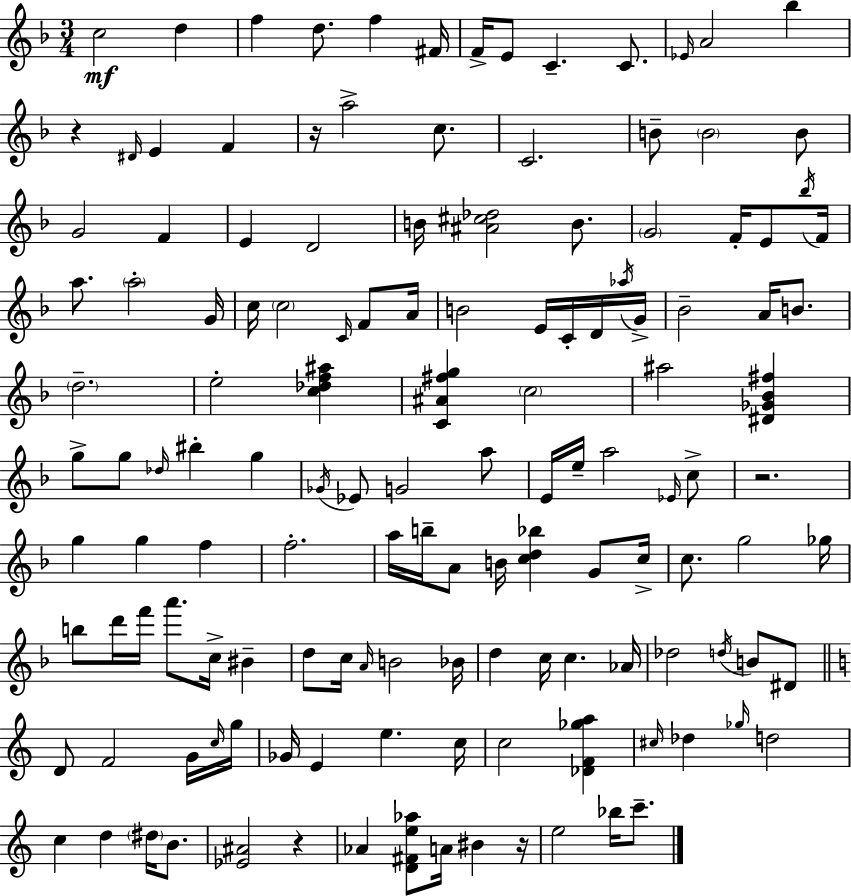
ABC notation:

X:1
T:
M:3/4
L:1/8
K:Dm
!mf!c4 d2 | f2 d3/2 f2 ^F/2 | !accent!F/2 E !tenuto!C3 C3/2 | {_E/2} A4 b2 |
z2 {^D/2} E2 F2 | z/2 !accent!a4 c3/2 | C6 | !tenuto!=B =B4 =B |
G4 F2 | E2 D4 | =B/2 [^A^c_d]4 =B3/2 | G4 .F/2 E {/b/2} F/2 |
a3/2 .a4 G/2 | c/2 c4 {C/2} F A/2 | =B4 E/2 .C/2 D/2 {/_a/2} !accent!G/2 | !tenuto!B4 A/2 =B3/2 |
!tenuto!d6 | .e4 [c_df^a]2 | [C^A^fg]2 c4 | ^a4 [^D_GB^f]2 |
!accent!g g {_d/2} .^b2 g2 | {/_G/2} _E =G4 a | E/2 !tenuto!e/2 a4 {_E/2} !accent!c | z6 |
g2 g2 f2 | .f6 | a/2 !tenuto!=b/2 A =B/2 [cd_b]2 G !accent!c/2 | c3/2 g4 _g/2 |
=b d'/2 f'/2 a'3/2 !accent!c/2 !tenuto!^B2 | d c/2 {A/2} =B4 _B/2 | d2 c/2 c3 _A/2 | _d4 {/=d/2} =B ^D ||
K:C
D F4 G/2 {c/2} g/2 | _G/2 E2 e3 c/2 | c4 [_DF_ga]2 | {^c/2} _d2 {_g/2} =d4 |
c2 d2 ^d/2 B3/2 | [_E^A]4 z2 | _A2 [D^Fe_a] =A/2 ^B2 z/2 | e4 _b/2 !tenuto!c'3/2 |]